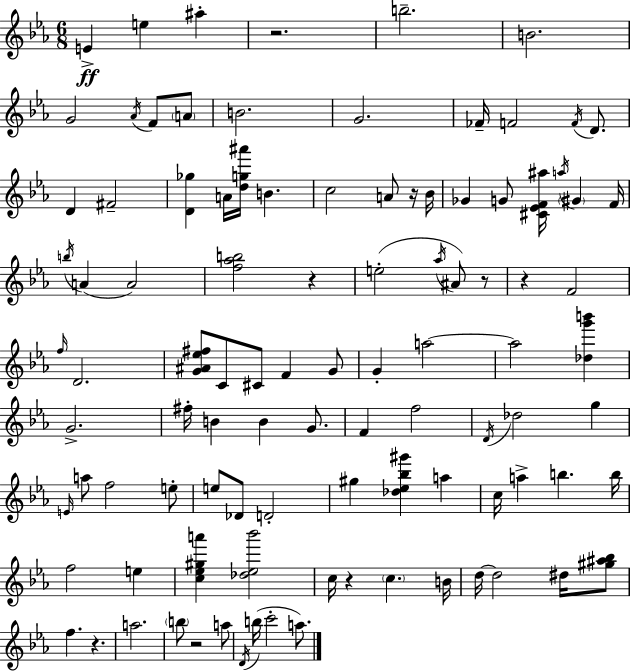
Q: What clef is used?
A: treble